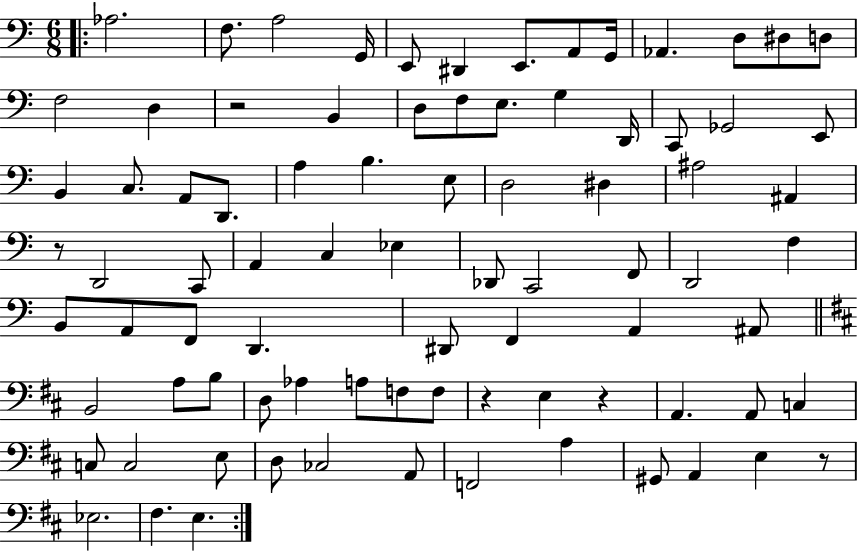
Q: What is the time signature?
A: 6/8